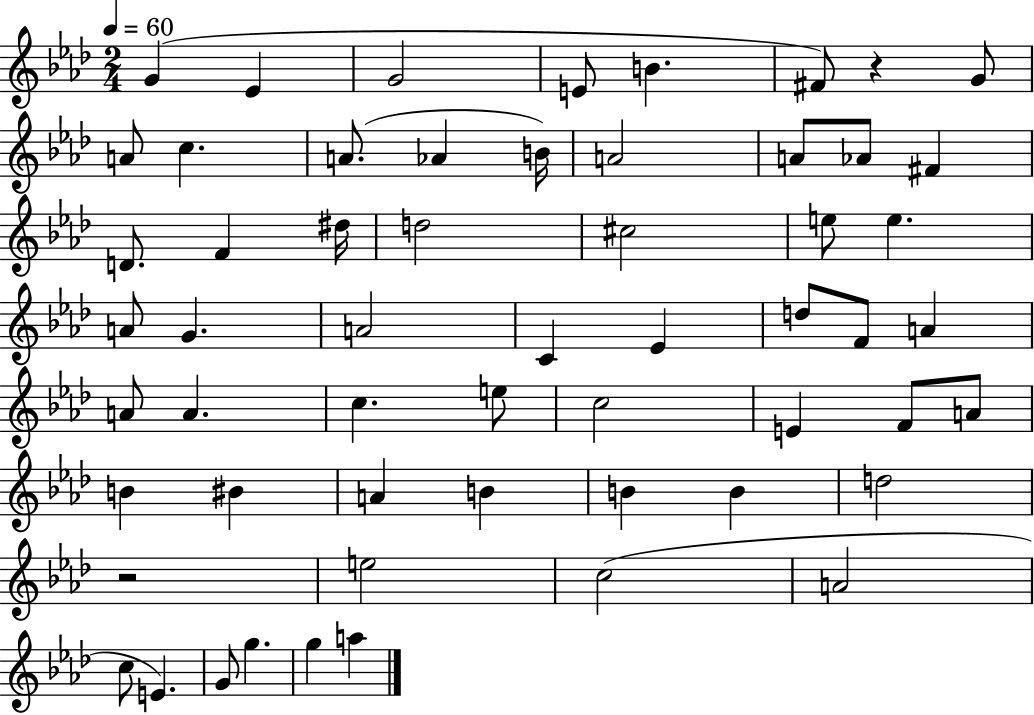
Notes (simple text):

G4/q Eb4/q G4/h E4/e B4/q. F#4/e R/q G4/e A4/e C5/q. A4/e. Ab4/q B4/s A4/h A4/e Ab4/e F#4/q D4/e. F4/q D#5/s D5/h C#5/h E5/e E5/q. A4/e G4/q. A4/h C4/q Eb4/q D5/e F4/e A4/q A4/e A4/q. C5/q. E5/e C5/h E4/q F4/e A4/e B4/q B#4/q A4/q B4/q B4/q B4/q D5/h R/h E5/h C5/h A4/h C5/e E4/q. G4/e G5/q. G5/q A5/q